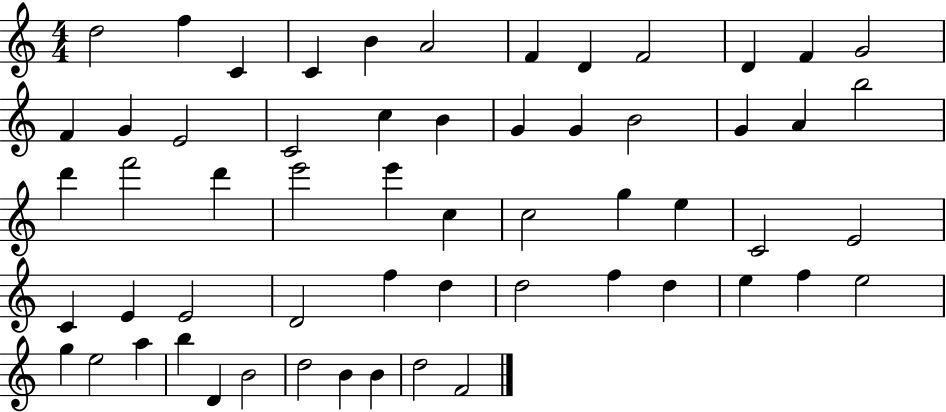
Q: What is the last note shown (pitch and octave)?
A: F4